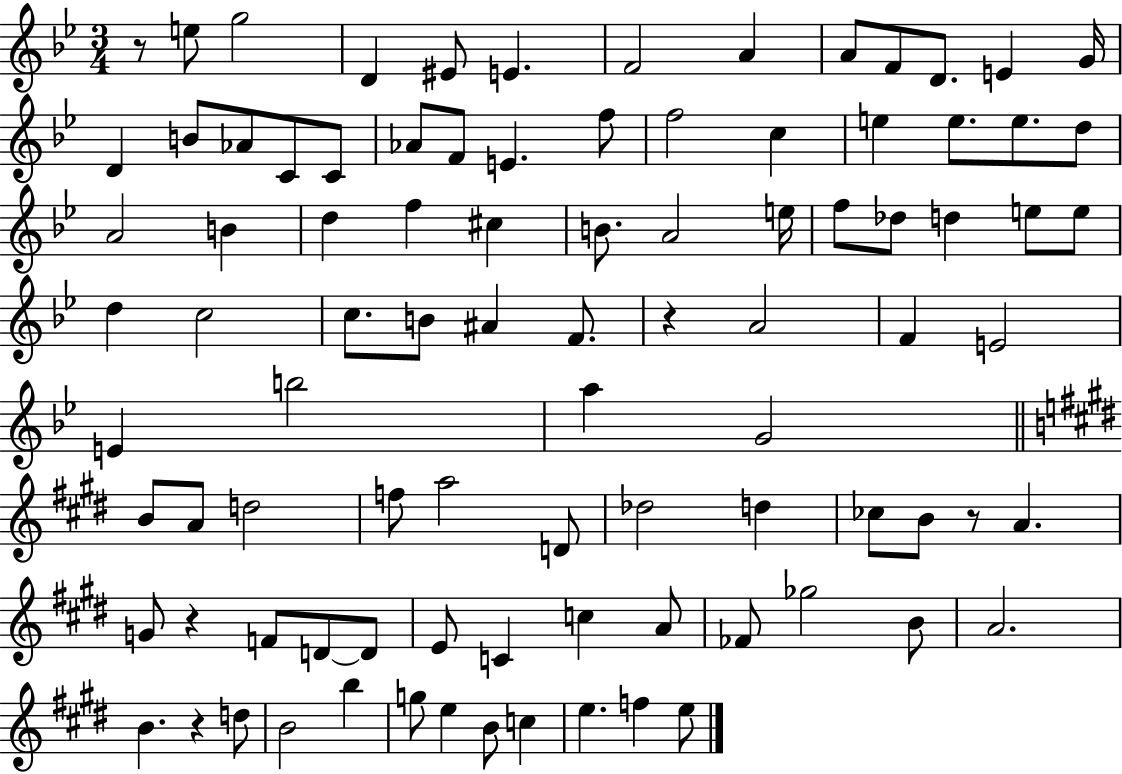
R/e E5/e G5/h D4/q E#4/e E4/q. F4/h A4/q A4/e F4/e D4/e. E4/q G4/s D4/q B4/e Ab4/e C4/e C4/e Ab4/e F4/e E4/q. F5/e F5/h C5/q E5/q E5/e. E5/e. D5/e A4/h B4/q D5/q F5/q C#5/q B4/e. A4/h E5/s F5/e Db5/e D5/q E5/e E5/e D5/q C5/h C5/e. B4/e A#4/q F4/e. R/q A4/h F4/q E4/h E4/q B5/h A5/q G4/h B4/e A4/e D5/h F5/e A5/h D4/e Db5/h D5/q Cb5/e B4/e R/e A4/q. G4/e R/q F4/e D4/e D4/e E4/e C4/q C5/q A4/e Fb4/e Gb5/h B4/e A4/h. B4/q. R/q D5/e B4/h B5/q G5/e E5/q B4/e C5/q E5/q. F5/q E5/e